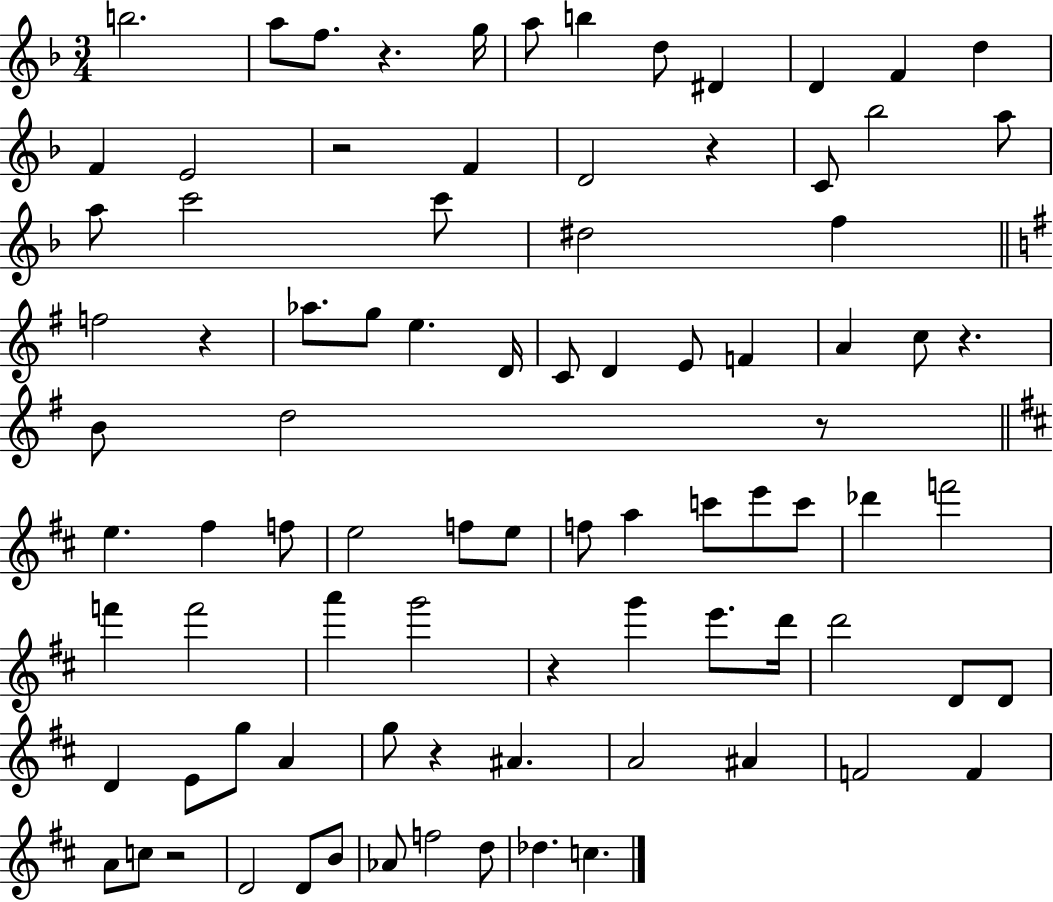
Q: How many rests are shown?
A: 9